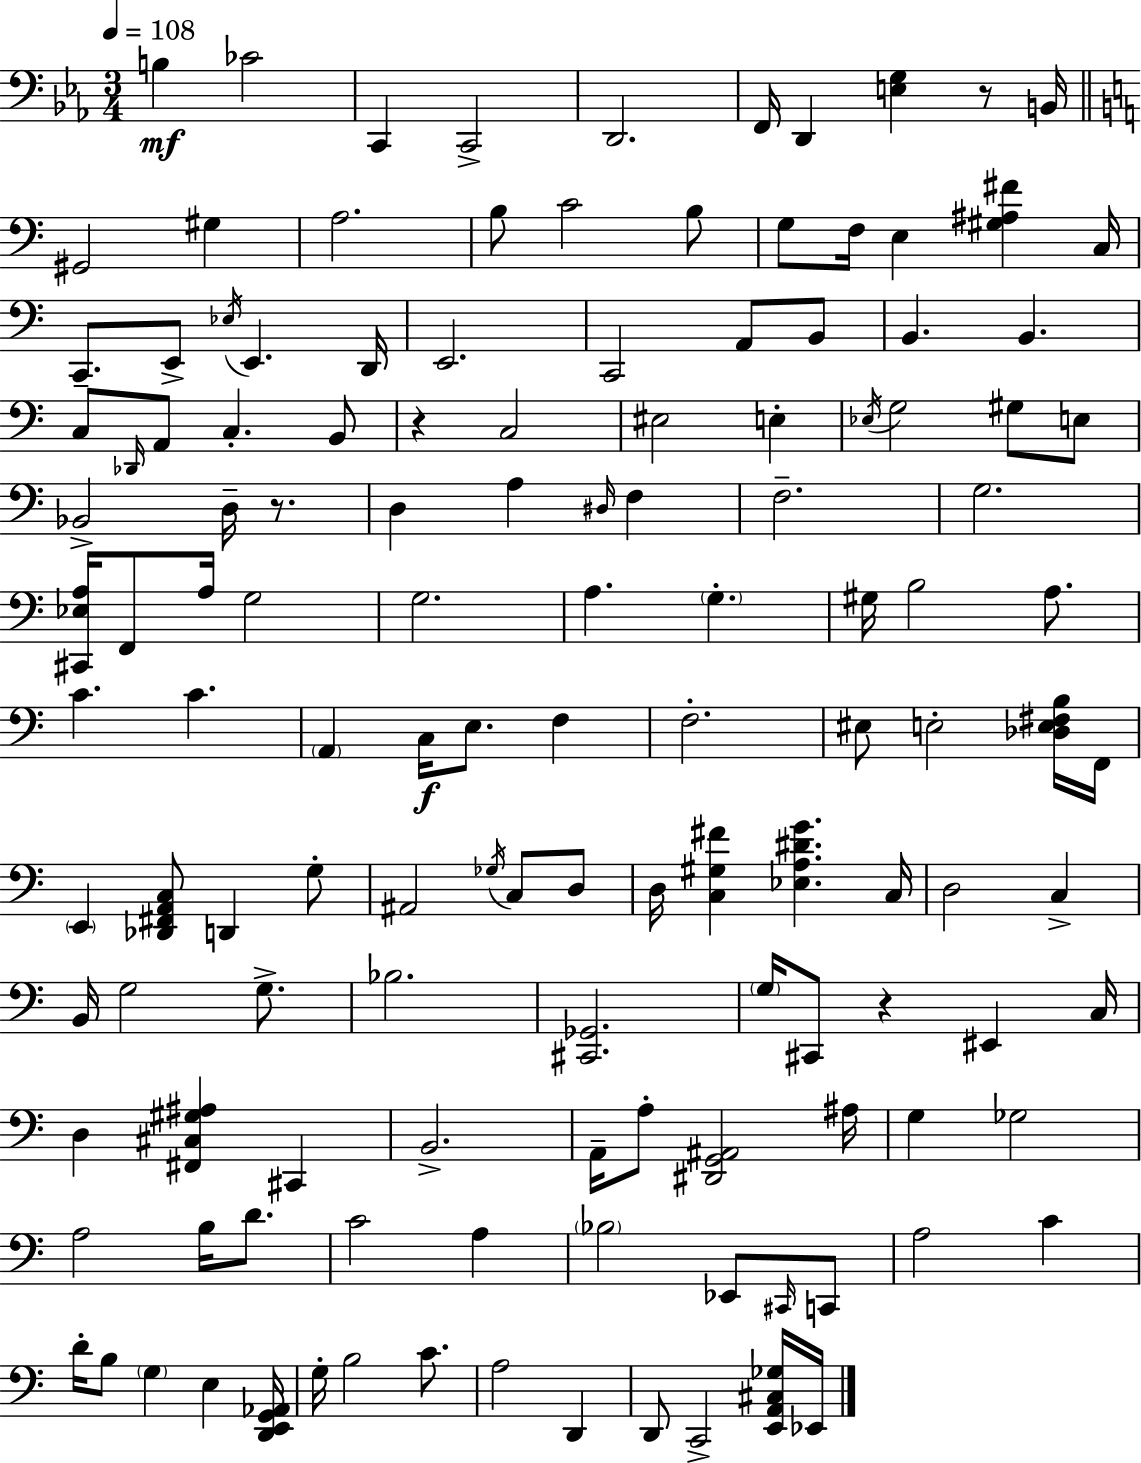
{
  \clef bass
  \numericTimeSignature
  \time 3/4
  \key ees \major
  \tempo 4 = 108
  b4\mf ces'2 | c,4 c,2-> | d,2. | f,16 d,4 <e g>4 r8 b,16 | \break \bar "||" \break \key a \minor gis,2 gis4 | a2. | b8 c'2 b8 | g8 f16 e4 <gis ais fis'>4 c16 | \break c,8.-- e,8-> \acciaccatura { ees16 } e,4. d,16 | e,2. | c,2 a,8 b,8 | b,4. b,4. | \break c8 \grace { des,16 } a,8 c4.-. b,8 | r4 c2 | eis2 e4-. | \acciaccatura { ees16 } g2 gis8 e8 | \break bes,2-> d16-- r8. | d4 a4 \grace { dis16 } f4 | f2.-- | g2. | \break <cis, ees a>16 f,8 a16 g2 | g2. | a4. \parenthesize g4.-. | gis16 b2 a8. | \break c'4. c'4. | \parenthesize a,4 c16\f e8. f4 | f2.-. | eis8 e2-. <des e fis b>16 f,16 | \break \parenthesize e,4 <des, fis, a, c>8 d,4 g8-. | ais,2 \acciaccatura { ges16 } c8 d8 | d16 <c gis fis'>4 <ees a dis' g'>4. c16 | d2 c4-> | \break b,16 g2 g8.-> | bes2. | <cis, ges,>2. | \parenthesize g16 cis,8 r4 eis,4 c16 | \break d4 <fis, cis gis ais>4 cis,4 | b,2.-> | a,16-- a8-. <dis, g, ais,>2 ais16 | g4 ges2 | \break a2 b16 d'8. | c'2 a4 | \parenthesize bes2 ees,8 \grace { cis,16 } c,8 | a2 c'4 | \break d'16-. b8 \parenthesize g4 e4 <d, e, g, aes,>16 | g16-. b2 c'8. | a2 d,4 | d,8 c,2-> <e, a, cis ges>16 ees,16 | \break \bar "|."
}